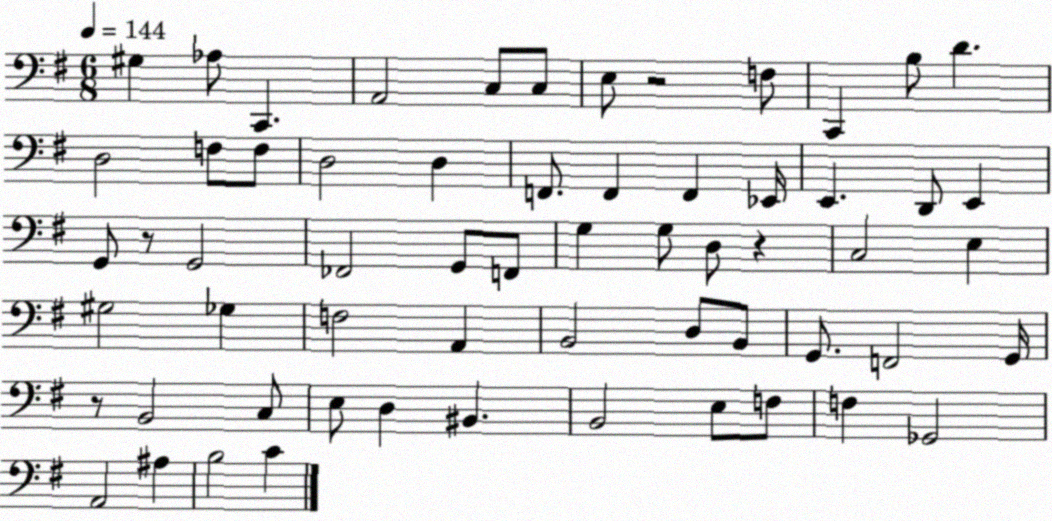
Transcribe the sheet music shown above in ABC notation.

X:1
T:
M:6/8
L:1/8
Q:1/4=144
K:G clef=bass
^G,2 _A, C,,3 | A,,4 C, C, | E, z4 =F, | C,,2 B, D3 |
D,4 =F, =F, | D,4 D,2 | =F,,3/2 =F,,2 =F,,2 _E,,/2 | E,,3 D,, E,,2 |
G,, z G,,4 | _F,,4 G,, =F,, | G,2 G, D, z2 | C,4 E,2 |
^G,4 _G,2 | =F,4 A,,2 | B,,4 D, B,, | G,,3/2 =F,,4 G,,/2 |
z B,,4 C, | E, D,2 ^B,,3 | B,,4 E, =F, | =F,2 _G,,4 |
A,,4 ^A,2 | B,4 C2 |]